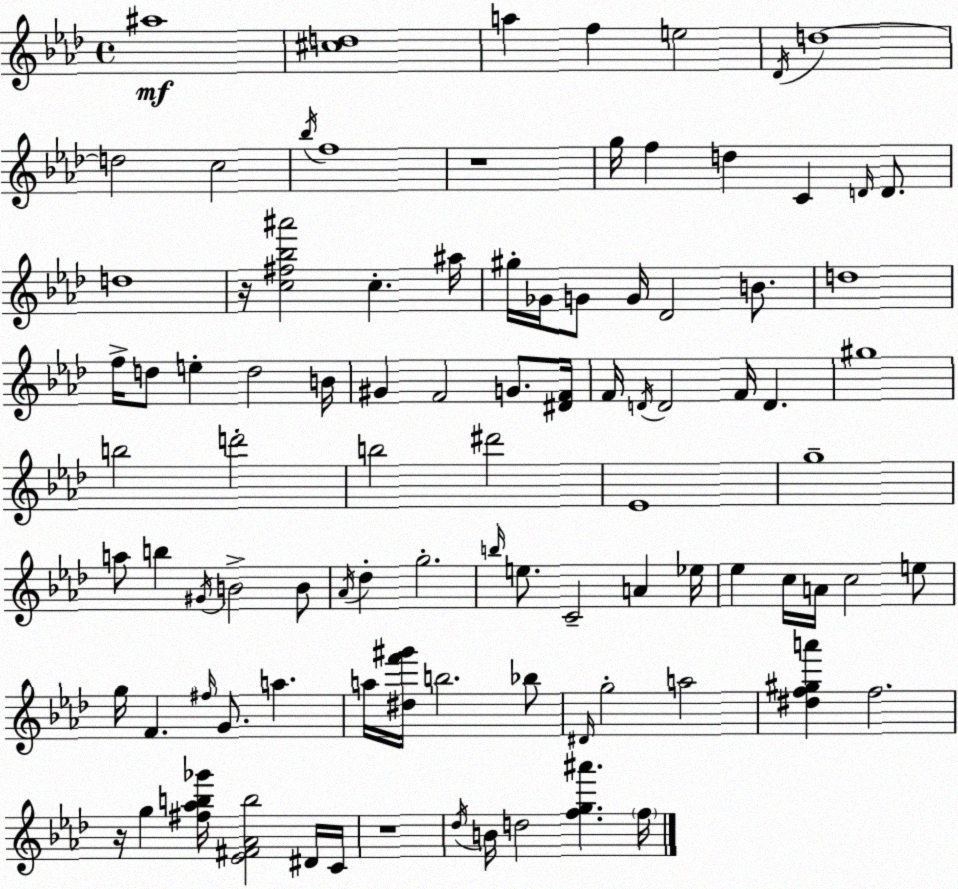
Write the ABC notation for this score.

X:1
T:
M:C
L:1/8
K:Fm
!mf!^a8 | [^c=d]8 | =a2 f2 =e4 | {/D/2} =d8- |
=d4 c4 | {/b/2} f8 | z8 | g/2 f2 =d2 C2 {=D/2} =D3/2 |
=d8 | z/2 [c^fb^a']4 .c3 ^a/2 | .^g/2 _G/2 =G =G/2 D4 =B3/2 | =d8 |
!accent!f/2 =d .=e2 =d4 =B/2 | ^G2 F4 =G3/2 [^DF]/2 | F/2 {/=D/2} =D4 F/2 =D3 | ^g8 |
=b4 .=d'4 | =b4 ^d'4 | E8 | !tenuto!g8 |
=a =b2 {/^G/2} !accent!=B4 =B | {/A/2} .d2 .g6 | {=b/2} =e3/2 !tenuto!C4 =A2 _e/2 | e2 c/2 =A/2 c4 =e |
g/2 F3 {^f/2} G3/2 =a3 | =a/2 [^df'^g']/2 =b6 _b | {^D/2} .g4 =a4 | [^df^g=a']2 f6 |
z/2 g2 [^fa=b_g']/2 [E^FA=b]4 ^D/2 C/2 | z8 | {/d/2} =B/2 =d4 [fg^a']3 f/2 |]